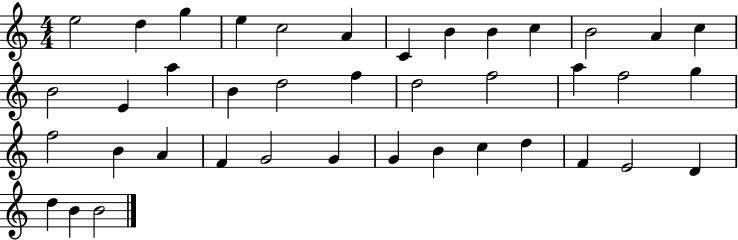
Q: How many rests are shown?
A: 0